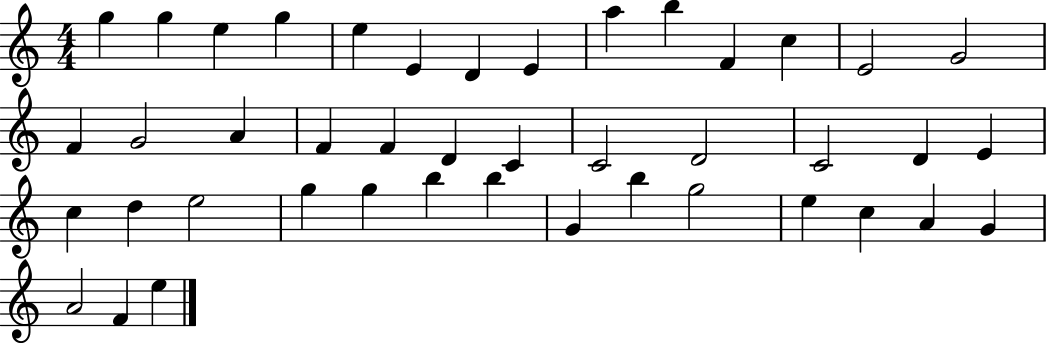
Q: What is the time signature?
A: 4/4